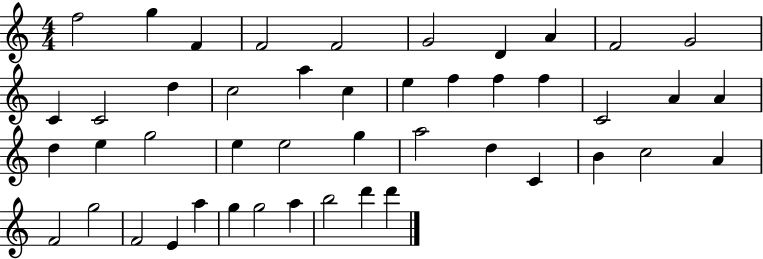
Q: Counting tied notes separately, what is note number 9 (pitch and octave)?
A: F4